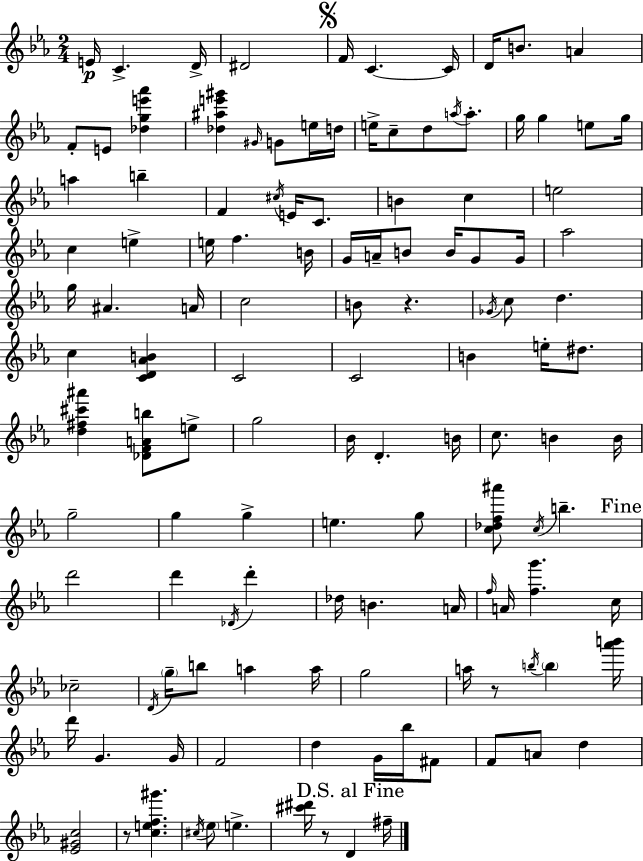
{
  \clef treble
  \numericTimeSignature
  \time 2/4
  \key c \minor
  e'16\p c'4.-> d'16-> | dis'2 | \mark \markup { \musicglyph "scripts.segno" } f'16 c'4.~ c'16 | d'16 b'8. a'4 | \break f'8-. e'8 <des'' g'' e''' aes'''>4 | <des'' ais'' e''' gis'''>4 \grace { gis'16 } g'8 e''16 d''16 | e''16-> c''8-- d''8 \acciaccatura { a''16 } a''8.-. | g''16 g''4 e''8 g''16 | \break a''4 b''4-- | f'4 \acciaccatura { cis''16 } e'16 c'8. | b'4 c''4 | e''2 | \break c''4 e''4-> | e''16 f''4. b'16 | g'16 a'16-- b'8 b'16 g'8 g'16 | aes''2 | \break g''16 ais'4. a'16 | c''2 | b'8 r4. | \acciaccatura { ges'16 } c''8 d''4. | \break c''4 <c' d' aes' b'>4 | c'2 | c'2 | b'4 e''16-. dis''8. | \break <d'' fis'' cis''' ais'''>4 <des' f' a' b''>8 e''8-> | g''2 | bes'16 d'4.-. b'16 | c''8. b'4 b'16 | \break g''2-- | g''4 g''4-> | e''4. g''8 | <c'' des'' f'' ais'''>8 \acciaccatura { c''16 } b''4.-- | \break \once \override Score.RehearsalMark.break-visibility = #begin-of-line-invisible \once \override Score.RehearsalMark.self-alignment-X = #RIGHT \mark "Fine" d'''2 | d'''4 \acciaccatura { des'16 } d'''4-. | des''16 b'4. a'16 | \grace { f''16 } a'16 <f'' g'''>4. c''16 | \break ces''2-- | \acciaccatura { d'16 } \parenthesize g''16-- b''8 a''4 a''16 | g''2 | a''16 r8 \acciaccatura { b''16 } \parenthesize b''4 <aes''' b'''>16 | \break d'''16 g'4. g'16 | f'2 | d''4 g'16 bes''16 fis'8 | f'8 a'8 d''4 | \break <ees' gis' c''>2 | r8 <c'' e'' f'' gis'''>4. | \acciaccatura { cis''16 } \parenthesize ees''8 e''4.-> | <cis''' dis'''>16 r8 d'4 fis''16-- | \break \once \override Score.RehearsalMark.break-visibility = #begin-of-line-invisible \once \override Score.RehearsalMark.self-alignment-X = #RIGHT \mark "D.S. al Fine" \bar "|."
}